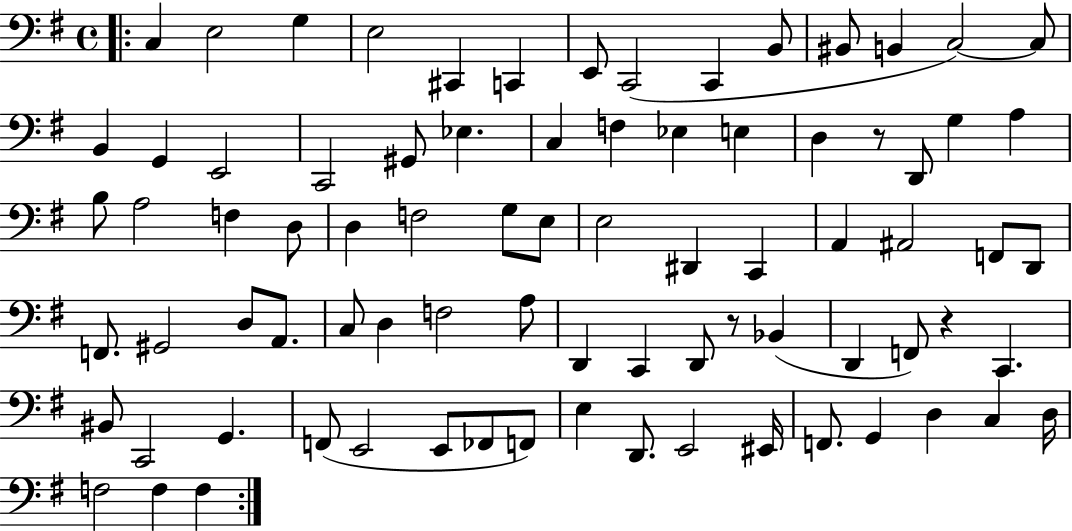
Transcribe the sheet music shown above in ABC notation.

X:1
T:
M:C
L:1/8
K:G clef=bass
|: C,2 E,4 G,2 | E,4 ^C,,2 =C,,2 | E,, (C,,4 C,,2 B,, | ^B,, =B,,2 C,4-) C, |
B,,2 G,,2 E,,4 | C,,4 ^G,, _E,3 | C,2 =F,2 _E,2 =E,2 | D,2 z D,, G,2 A,2 |
B, A,4 =F,2 D, | D,2 =F,4 G, E, | E,4 ^D,,2 C,,2 | A,,2 ^A,,4 =F,, D,, |
=F,,3/2 ^G,,4 D, A,,3/2 | C, D,2 =F,4 A, | D,,2 C,,2 D,, z (_B,,2 | D,,2 =F,,) z2 C,,3 |
^B,, C,,4 G,,3 | (=F,, E,,4 E,, _F,, =F,,) | E,2 D,,3/2 E,,4 ^E,,/2 | =F,,3/2 G,,2 D,2 C,2 D,/2 |
=F,4 =F,2 =F,2 :|